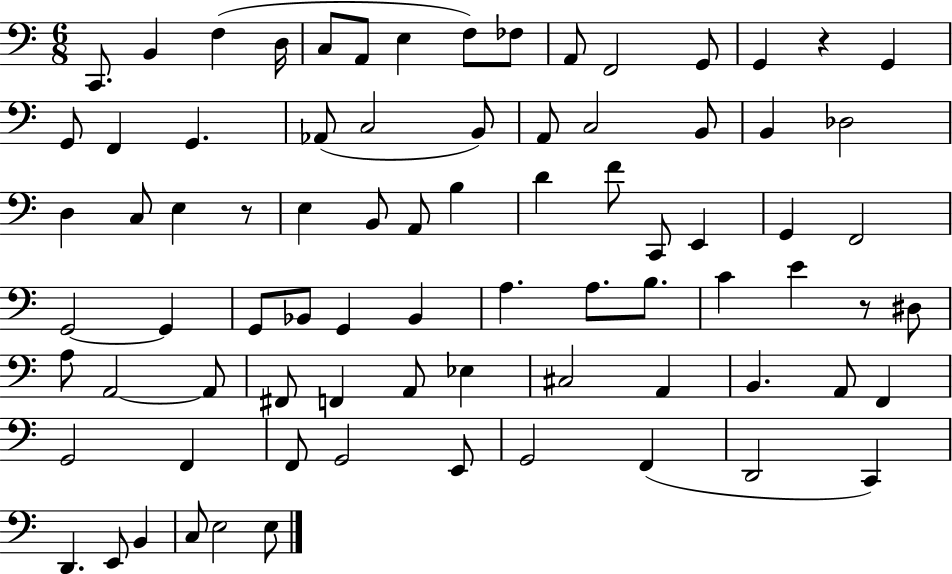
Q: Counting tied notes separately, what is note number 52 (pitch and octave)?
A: A2